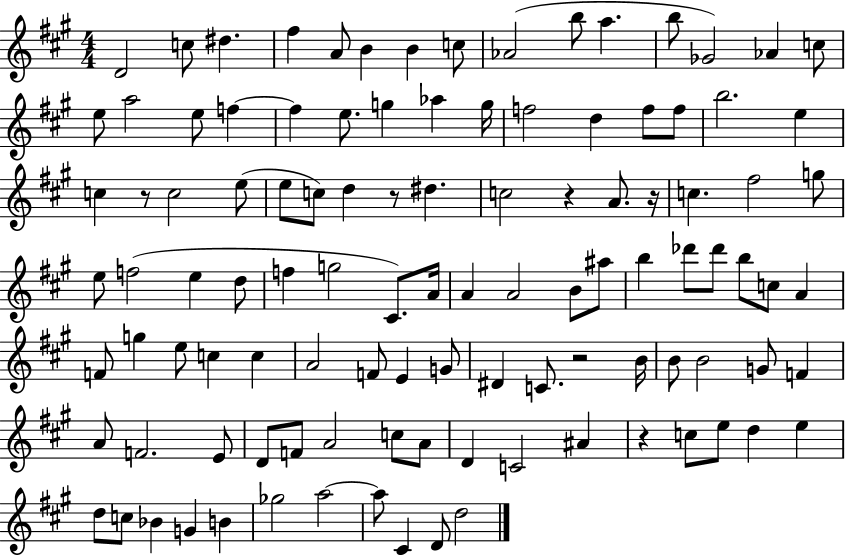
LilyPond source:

{
  \clef treble
  \numericTimeSignature
  \time 4/4
  \key a \major
  d'2 c''8 dis''4. | fis''4 a'8 b'4 b'4 c''8 | aes'2( b''8 a''4. | b''8 ges'2) aes'4 c''8 | \break e''8 a''2 e''8 f''4~ | f''4 e''8. g''4 aes''4 g''16 | f''2 d''4 f''8 f''8 | b''2. e''4 | \break c''4 r8 c''2 e''8( | e''8 c''8) d''4 r8 dis''4. | c''2 r4 a'8. r16 | c''4. fis''2 g''8 | \break e''8 f''2( e''4 d''8 | f''4 g''2 cis'8.) a'16 | a'4 a'2 b'8 ais''8 | b''4 des'''8 des'''8 b''8 c''8 a'4 | \break f'8 g''4 e''8 c''4 c''4 | a'2 f'8 e'4 g'8 | dis'4 c'8. r2 b'16 | b'8 b'2 g'8 f'4 | \break a'8 f'2. e'8 | d'8 f'8 a'2 c''8 a'8 | d'4 c'2 ais'4 | r4 c''8 e''8 d''4 e''4 | \break d''8 c''8 bes'4 g'4 b'4 | ges''2 a''2~ | a''8 cis'4 d'8 d''2 | \bar "|."
}